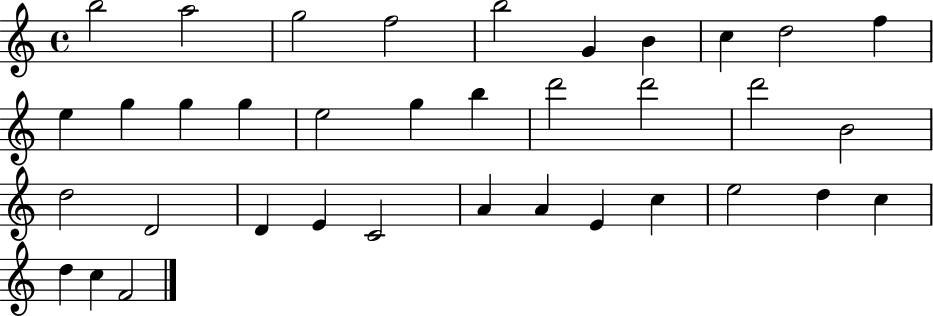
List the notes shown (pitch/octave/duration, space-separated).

B5/h A5/h G5/h F5/h B5/h G4/q B4/q C5/q D5/h F5/q E5/q G5/q G5/q G5/q E5/h G5/q B5/q D6/h D6/h D6/h B4/h D5/h D4/h D4/q E4/q C4/h A4/q A4/q E4/q C5/q E5/h D5/q C5/q D5/q C5/q F4/h